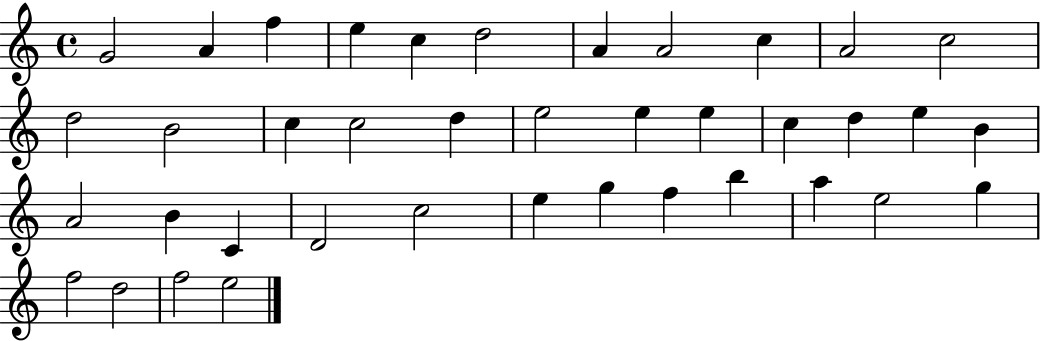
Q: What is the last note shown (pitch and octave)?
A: E5